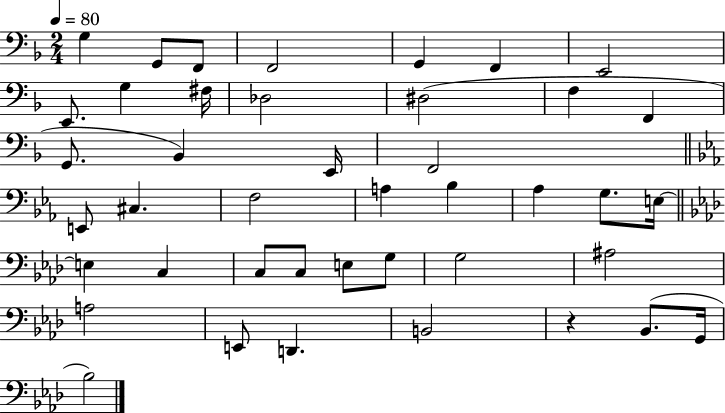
G3/q G2/e F2/e F2/h G2/q F2/q E2/h E2/e. G3/q F#3/s Db3/h D#3/h F3/q F2/q G2/e. Bb2/q E2/s F2/h E2/e C#3/q. F3/h A3/q Bb3/q Ab3/q G3/e. E3/s E3/q C3/q C3/e C3/e E3/e G3/e G3/h A#3/h A3/h E2/e D2/q. B2/h R/q Bb2/e. G2/s Bb3/h